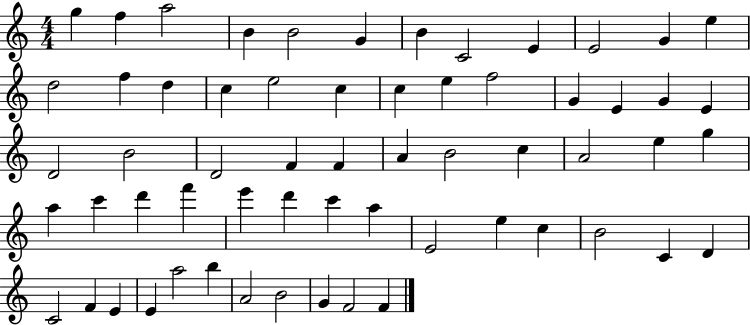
G5/q F5/q A5/h B4/q B4/h G4/q B4/q C4/h E4/q E4/h G4/q E5/q D5/h F5/q D5/q C5/q E5/h C5/q C5/q E5/q F5/h G4/q E4/q G4/q E4/q D4/h B4/h D4/h F4/q F4/q A4/q B4/h C5/q A4/h E5/q G5/q A5/q C6/q D6/q F6/q E6/q D6/q C6/q A5/q E4/h E5/q C5/q B4/h C4/q D4/q C4/h F4/q E4/q E4/q A5/h B5/q A4/h B4/h G4/q F4/h F4/q